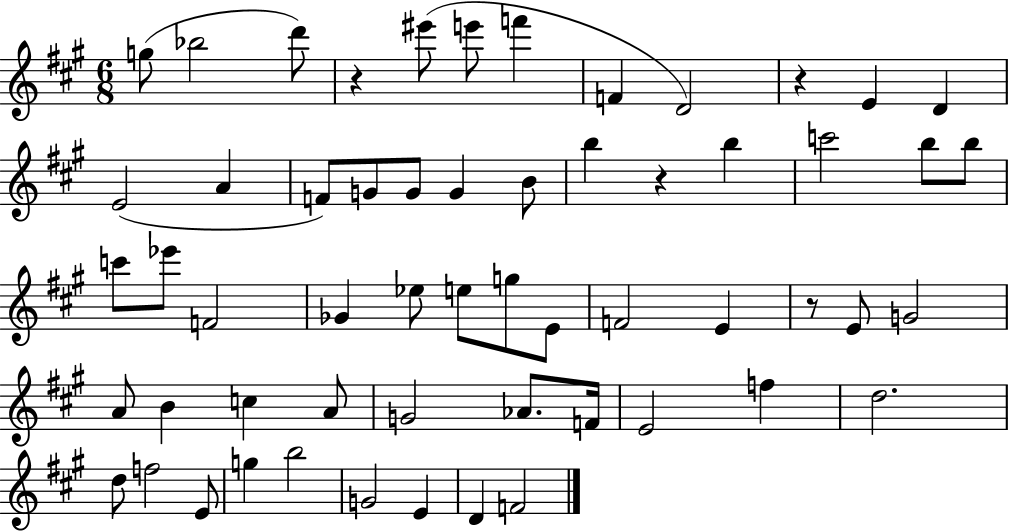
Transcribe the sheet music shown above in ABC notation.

X:1
T:
M:6/8
L:1/8
K:A
(=g _b4 d') | z2 (^e' =e' =f'2 | =F2 D4) | z2 E2 D2 |
(E4 A2 | =F) =G =G =G2 B | b2 z2 b2 | =c'4 b b |
=c' _e' =F4 | _G2 _e =e =g =E | =F4 E2 | z E =G4 |
A B2 =c2 A | =G4 _A3/2 =F/2 | E4 =f2 | d6 |
d =f4 E | =g2 b4 | =G4 E2 | D2 =F4 |]